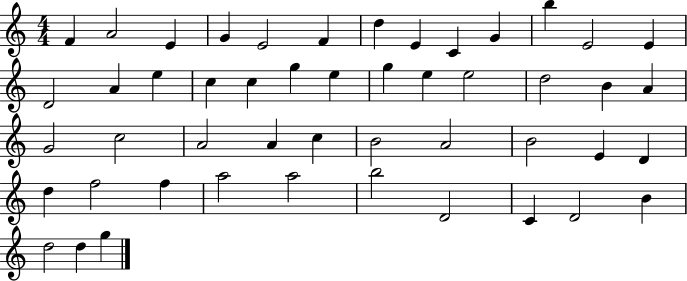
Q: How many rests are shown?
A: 0